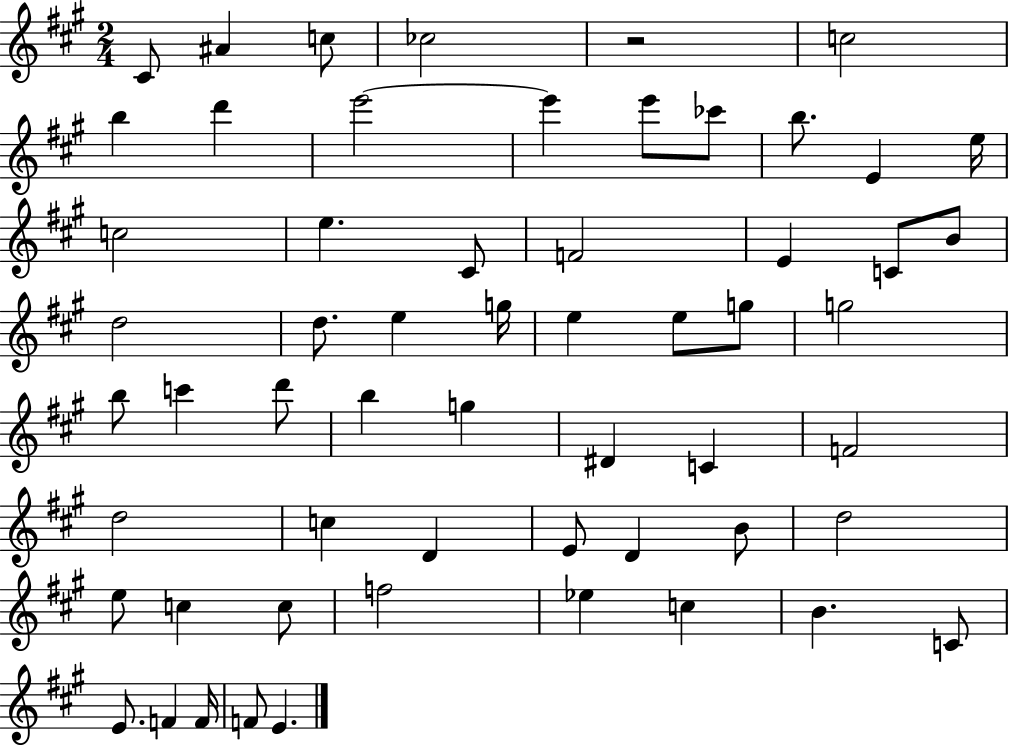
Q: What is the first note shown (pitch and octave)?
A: C#4